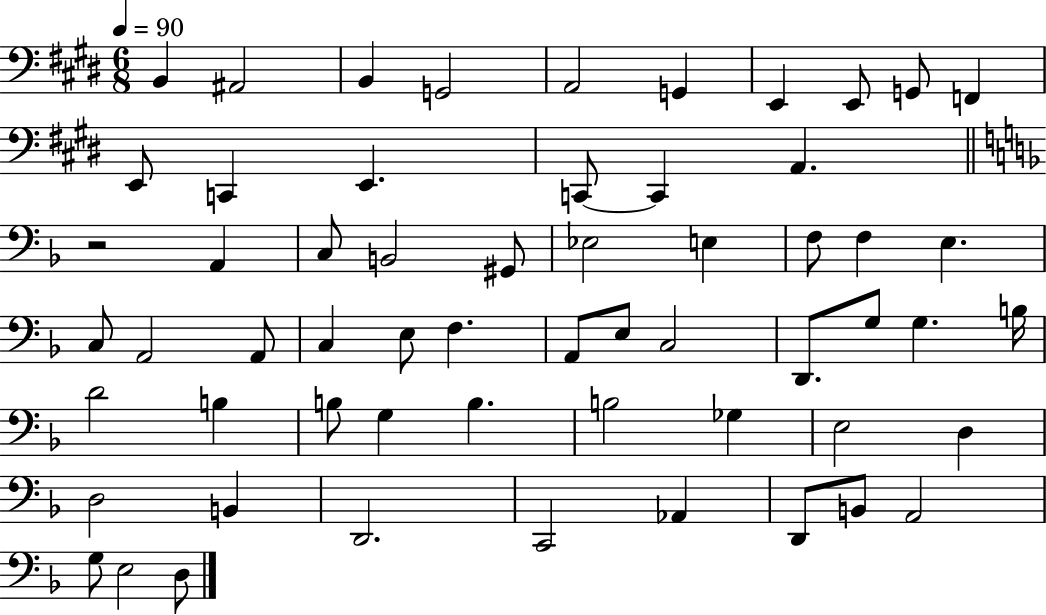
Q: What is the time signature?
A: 6/8